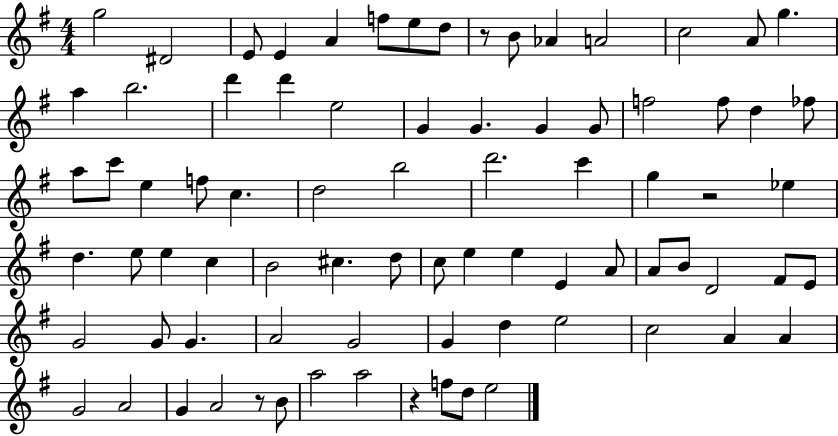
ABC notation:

X:1
T:
M:4/4
L:1/8
K:G
g4 ^D4 | E E2 A2 =f e d | z B _A2 =A4 | c4 A g3 |
a2 b6 | d'2 d'2 e4 | G2 G3 G2 G | =f4 =f d2 _f |
a c' e2 =f c3 | d4 b4 | d'6 c'2 | g2 z4 _e2 |
d3 e e2 c2 | B4 ^c3 d | c e2 e2 E2 A | A B D4 F E |
G4 G G3 | A4 G4 | G2 d2 e4 | c4 A2 A2 |
G4 A4 | G2 A4 z B | a4 a4 | z2 =f d e4 |]